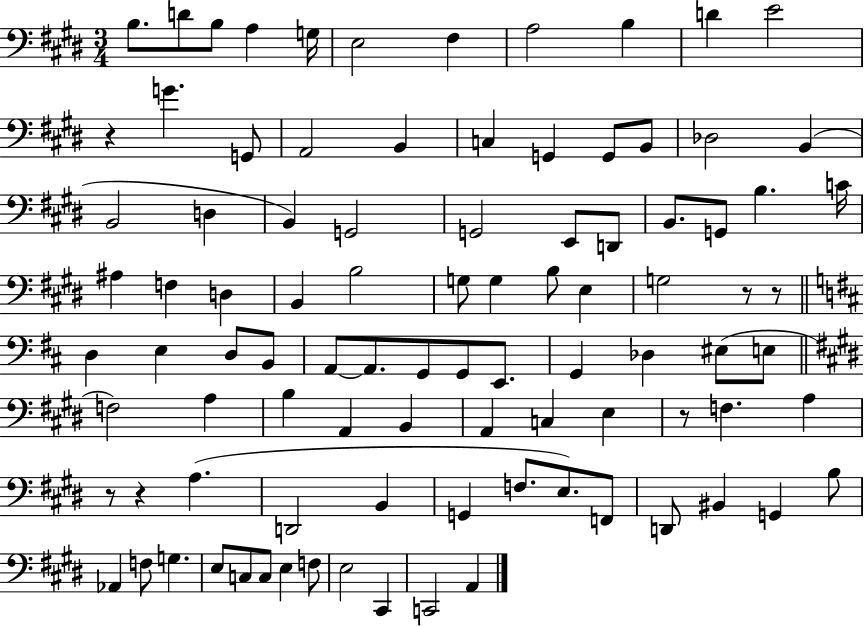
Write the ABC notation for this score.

X:1
T:
M:3/4
L:1/8
K:E clef=bass
B,3/2 =D B, A,2 =G,/2 | E,4 F,2 | A,4 B,2 | =D2 E4 |
z2 =G3 =G,, | A,,4 B,,2 | =C,2 =G,,2 =G,, B,, | _D,4 (B,,2 |
B,,4 =D,2 | B,,2) =G,,4 | =G,,4 E,, =D,, | B,,3/2 =G,, B,3 =C/2 |
^A,2 =F,2 =D,2 | B,,2 B,4 | =G, =G,2 B, E,2 | =G,4 z z ||
K:D clef=bass
D,2 E,2 D, B,, | A,,- A,,3/2 G,, G,, E,,3/2 | G,,2 _D,2 (^E, =E, ||
K:E clef=bass
=F,4) A,2 | B,2 A,,2 B,,2 | A,,2 =C,2 E,2 | z =F,3 A,2 |
z z2 (A,3 | =D,,4 B,,2 | =G,,2 =F,3/2 E,3/2) =F,, | =D,, ^B,,2 =G,,2 =B, |
_A,,2 =F, =G,3 | E, =C, =C, E,2 =F, | E,4 C,,2 | =C,,4 A,,2 |]